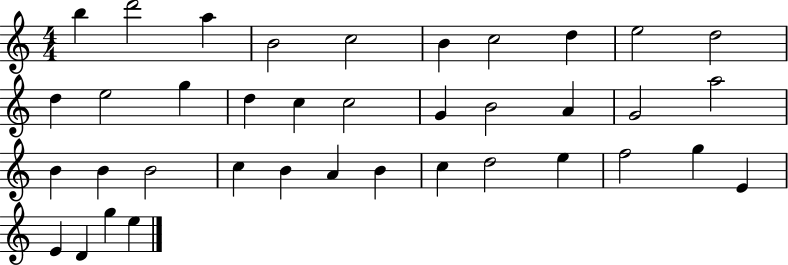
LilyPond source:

{
  \clef treble
  \numericTimeSignature
  \time 4/4
  \key c \major
  b''4 d'''2 a''4 | b'2 c''2 | b'4 c''2 d''4 | e''2 d''2 | \break d''4 e''2 g''4 | d''4 c''4 c''2 | g'4 b'2 a'4 | g'2 a''2 | \break b'4 b'4 b'2 | c''4 b'4 a'4 b'4 | c''4 d''2 e''4 | f''2 g''4 e'4 | \break e'4 d'4 g''4 e''4 | \bar "|."
}